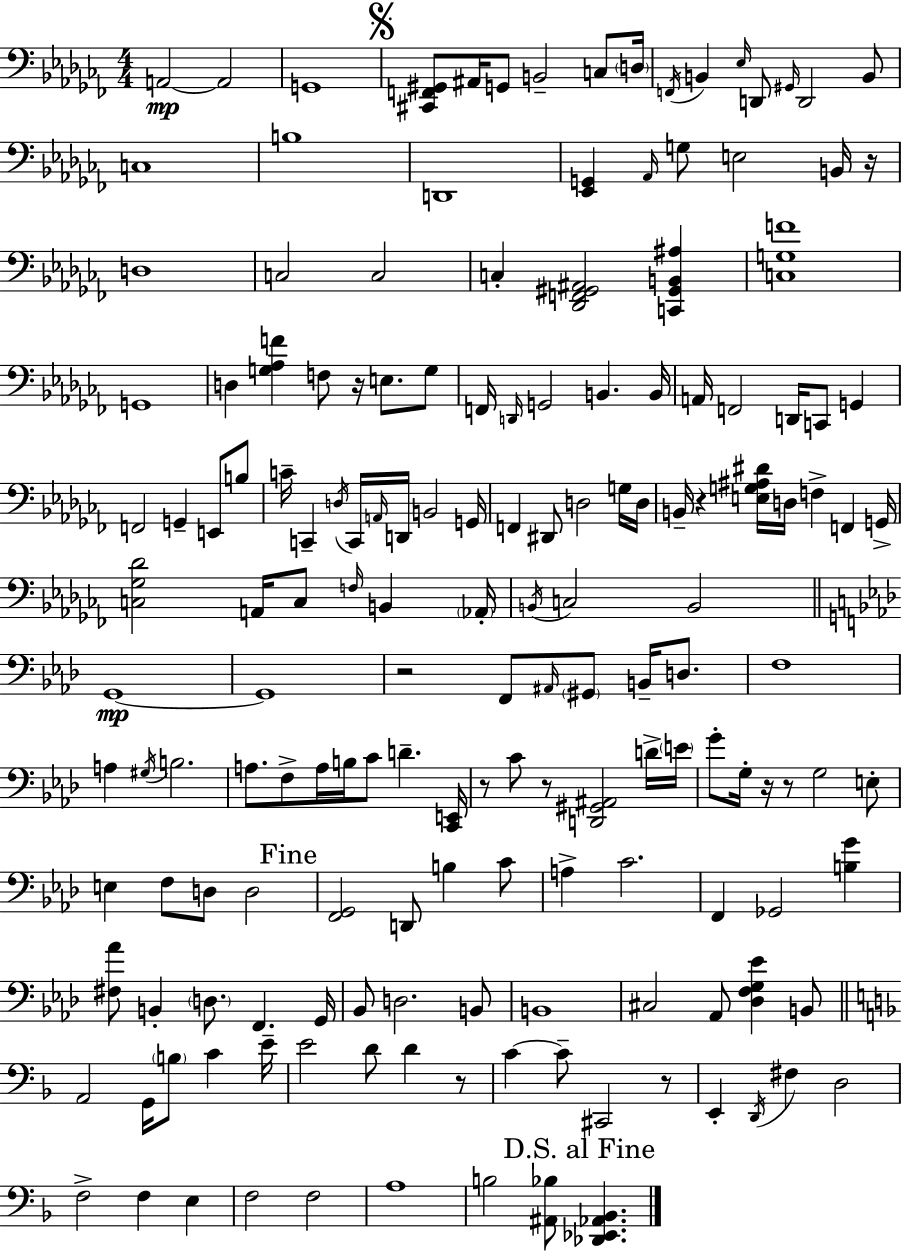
A2/h A2/h G2/w [C#2,F2,G#2]/e A#2/s G2/e B2/h C3/e D3/s {F2/s} B2/q {Eb3/s} D2/e {G#2/s} D2/h B2/e C3/w B3/w D2/w [Eb2,G2]/q {Ab2/s} G3/e E3/h B2/s R/s D3/w C3/h C3/h C3/q [Db2,F2,G#2,A#2]/h [C2,G#2,B2,A#3]/q [C3,G3,F4]/w G2/w D3/q [G3,Ab3,F4]/q F3/e R/s E3/e. G3/e F2/s {D2/s} G2/h B2/q. B2/s A2/s F2/h D2/s C2/e G2/q F2/h G2/q E2/e B3/e C4/s C2/q {D3/s} C2/s {A2/s} D2/s B2/h G2/s F2/q D#2/e D3/h G3/s D3/s B2/s R/q [E3,G3,A#3,D#4]/s D3/s F3/q F2/q G2/s [C3,Gb3,Db4]/h A2/s C3/e {F3/s} B2/q Ab2/s {B2/s} C3/h B2/h G2/w G2/w R/h F2/e {A#2/s} G#2/e B2/s D3/e. F3/w A3/q {G#3/s} B3/h. A3/e. F3/e A3/s B3/s C4/e D4/q. [C2,E2]/s R/e C4/e R/e [D2,G#2,A#2]/h D4/s E4/s G4/e G3/s R/s R/e G3/h E3/e E3/q F3/e D3/e D3/h [F2,G2]/h D2/e B3/q C4/e A3/q C4/h. F2/q Gb2/h [B3,G4]/q [F#3,Ab4]/e B2/q D3/e. F2/q. G2/s Bb2/e D3/h. B2/e B2/w C#3/h Ab2/e [Db3,F3,G3,Eb4]/q B2/e A2/h G2/s B3/e C4/q E4/s E4/h D4/e D4/q R/e C4/q C4/e C#2/h R/e E2/q {D2/s} F#3/q D3/h F3/h F3/q E3/q F3/h F3/h A3/w B3/h [A#2,Bb3]/e [Db2,Eb2,Ab2,Bb2]/q.